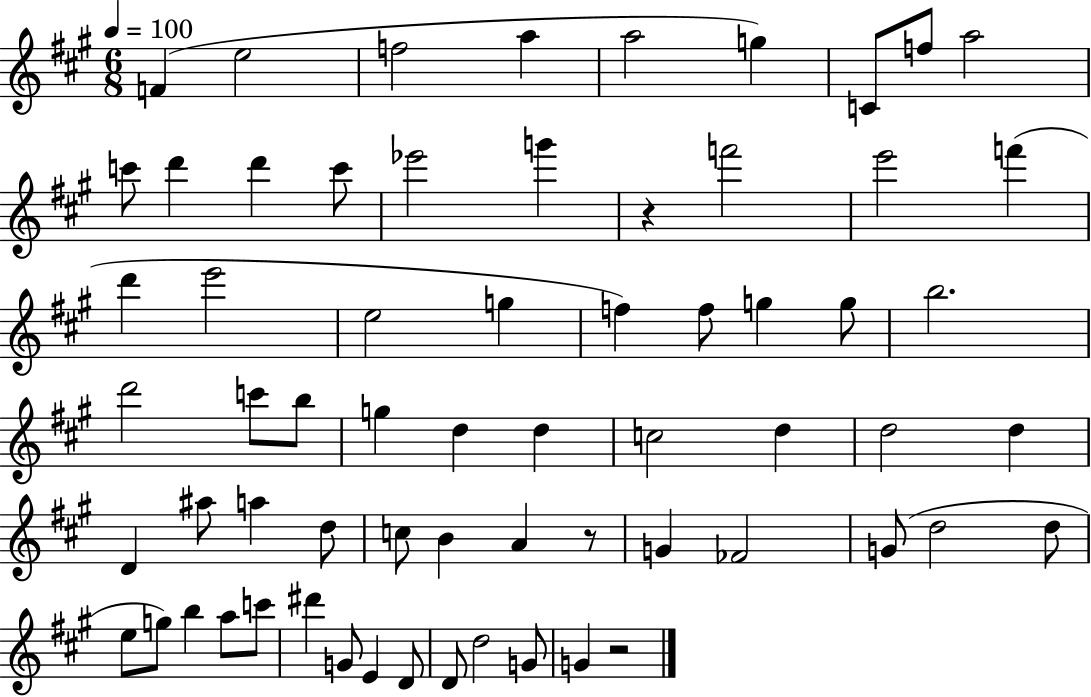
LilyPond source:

{
  \clef treble
  \numericTimeSignature
  \time 6/8
  \key a \major
  \tempo 4 = 100
  f'4( e''2 | f''2 a''4 | a''2 g''4) | c'8 f''8 a''2 | \break c'''8 d'''4 d'''4 c'''8 | ees'''2 g'''4 | r4 f'''2 | e'''2 f'''4( | \break d'''4 e'''2 | e''2 g''4 | f''4) f''8 g''4 g''8 | b''2. | \break d'''2 c'''8 b''8 | g''4 d''4 d''4 | c''2 d''4 | d''2 d''4 | \break d'4 ais''8 a''4 d''8 | c''8 b'4 a'4 r8 | g'4 fes'2 | g'8( d''2 d''8 | \break e''8 g''8) b''4 a''8 c'''8 | dis'''4 g'8 e'4 d'8 | d'8 d''2 g'8 | g'4 r2 | \break \bar "|."
}